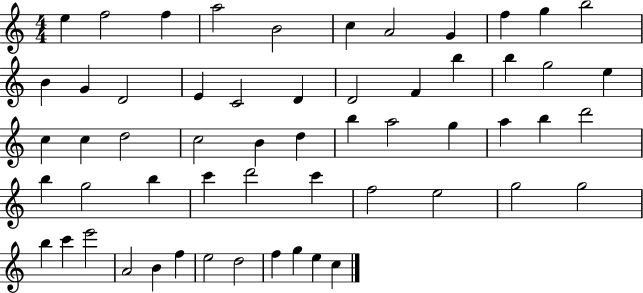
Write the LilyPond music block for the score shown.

{
  \clef treble
  \numericTimeSignature
  \time 4/4
  \key c \major
  e''4 f''2 f''4 | a''2 b'2 | c''4 a'2 g'4 | f''4 g''4 b''2 | \break b'4 g'4 d'2 | e'4 c'2 d'4 | d'2 f'4 b''4 | b''4 g''2 e''4 | \break c''4 c''4 d''2 | c''2 b'4 d''4 | b''4 a''2 g''4 | a''4 b''4 d'''2 | \break b''4 g''2 b''4 | c'''4 d'''2 c'''4 | f''2 e''2 | g''2 g''2 | \break b''4 c'''4 e'''2 | a'2 b'4 f''4 | e''2 d''2 | f''4 g''4 e''4 c''4 | \break \bar "|."
}